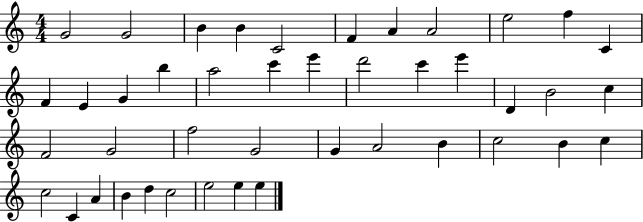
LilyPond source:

{
  \clef treble
  \numericTimeSignature
  \time 4/4
  \key c \major
  g'2 g'2 | b'4 b'4 c'2 | f'4 a'4 a'2 | e''2 f''4 c'4 | \break f'4 e'4 g'4 b''4 | a''2 c'''4 e'''4 | d'''2 c'''4 e'''4 | d'4 b'2 c''4 | \break f'2 g'2 | f''2 g'2 | g'4 a'2 b'4 | c''2 b'4 c''4 | \break c''2 c'4 a'4 | b'4 d''4 c''2 | e''2 e''4 e''4 | \bar "|."
}